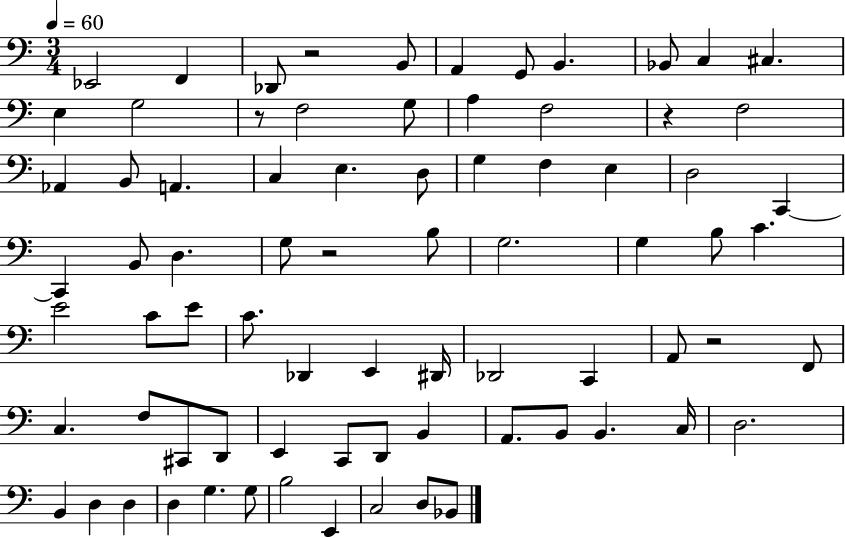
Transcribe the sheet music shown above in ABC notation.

X:1
T:
M:3/4
L:1/8
Q:1/4=60
K:C clef=bass
_E,,4 F,,2 | _D,, z4 B,, | A,,2 G,, B,,3 | _B,, C,2 ^C,3 |
E,2 G,4 | z F,4 G, | A,2 F,4 | z2 F,4 |
_A,,2 B,, =A,,3 | C,2 E,3 D, | G,2 F,2 E,2 | D,4 C,,2- |
C,,2 B,, D,3 | G, z4 B, | G,6 | G,2 B, C3 |
E4 C E | C3/2 _D,,2 E,,2 ^D,,/2 | _D,,4 C,,2 | A,, z4 F,, |
C,3 F, ^C,, D,, | E,,2 C,, D,, B,,2 | A,,3/2 B,, B,,3 C,/2 | D,6 |
B,,2 D,2 D,2 | D,2 G,3 G, | B,4 E,,2 | C,4 D, _B,, |]